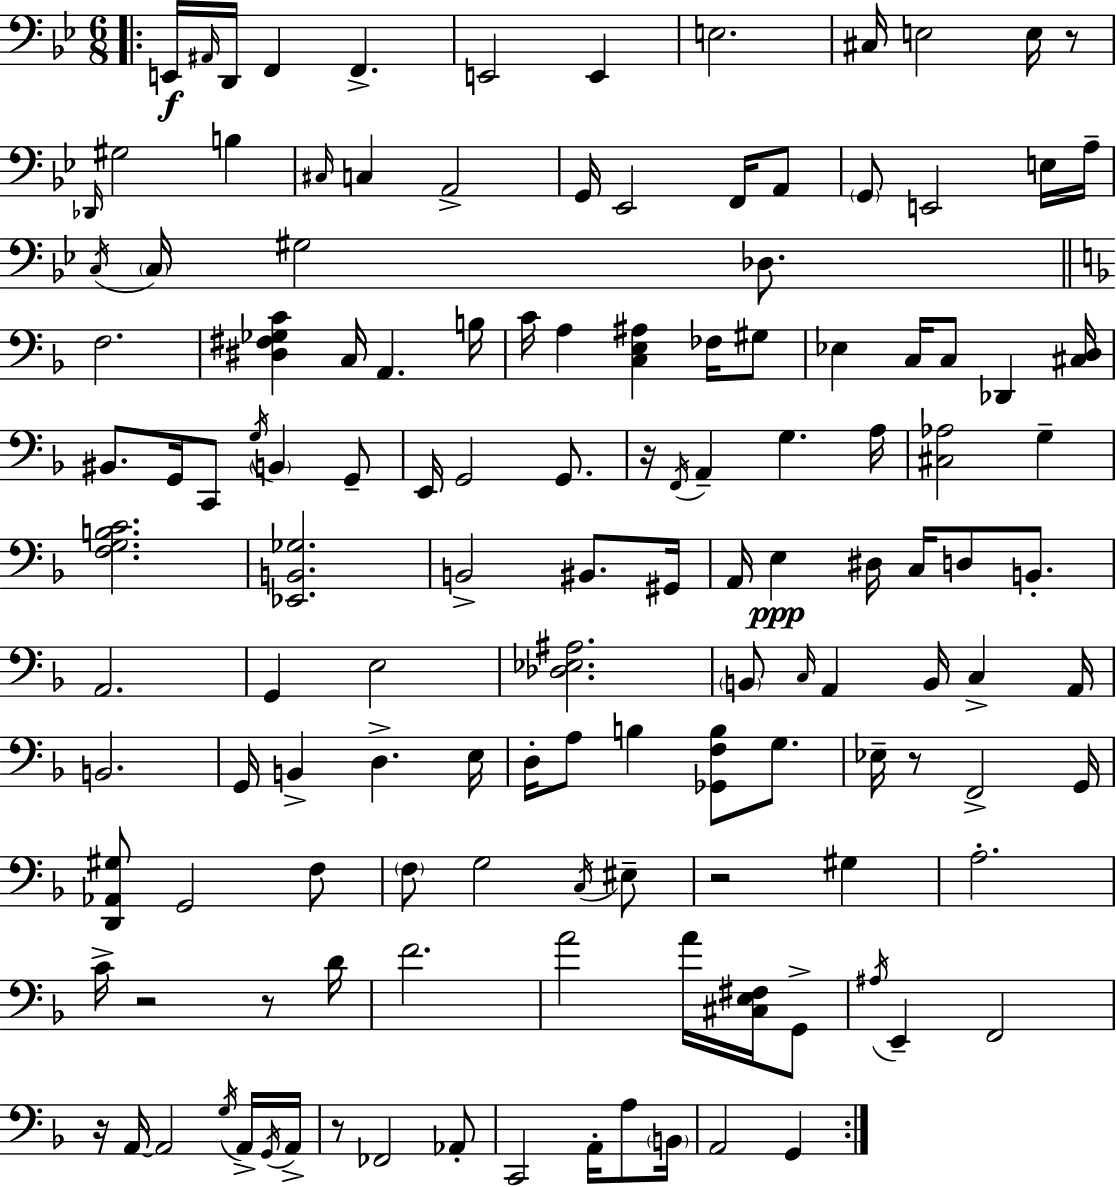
{
  \clef bass
  \numericTimeSignature
  \time 6/8
  \key g \minor
  \repeat volta 2 { \bar ".|:" e,16\f \grace { ais,16 } d,16 f,4 f,4.-> | e,2 e,4 | e2. | cis16 e2 e16 r8 | \break \grace { des,16 } gis2 b4 | \grace { cis16 } c4 a,2-> | g,16 ees,2 f,16 a,8 | \parenthesize g,8 e,2 e16 a16-- | \break \acciaccatura { c16 } \parenthesize c16 gis2 des8. | \bar "||" \break \key d \minor f2. | <dis fis ges c'>4 c16 a,4. b16 | c'16 a4 <c e ais>4 fes16 gis8 | ees4 c16 c8 des,4 <cis d>16 | \break bis,8. g,16 c,8 \acciaccatura { g16 } \parenthesize b,4 g,8-- | e,16 g,2 g,8. | r16 \acciaccatura { f,16 } a,4-- g4. a16 | <cis aes>2 g4-- | \break <f g b c'>2. | <ees, b, ges>2. | b,2-> bis,8. gis,16 | a,16 e4\ppp dis16 c16 d8 b,8.-. | \break a,2. | g,4 e2 | <des ees ais>2. | \parenthesize b,8 \grace { c16 } a,4 b,16 c4-> a,16 | \break b,2. | g,16 b,4-> d4.-> e16 | d16-. a8 b4 <ges, f b>8 g8. | ees16-- r8 f,2-> g,16 | \break <d, aes, gis>8 g,2 f8 | \parenthesize f8 g2 \acciaccatura { c16 } eis8-- | r2 gis4 | a2.-. | \break c'16-> r2 r8 d'16 | f'2. | a'2 a'16 <cis e fis>16 g,8-> | \acciaccatura { ais16 } e,4-- f,2 | \break r16 a,16~ a,2 \acciaccatura { g16 } a,16-> \acciaccatura { g,16 } a,16-> | r8 fes,2 aes,8-. | c,2 a,16-. a8 \parenthesize b,16 | a,2 g,4 | \break }
}